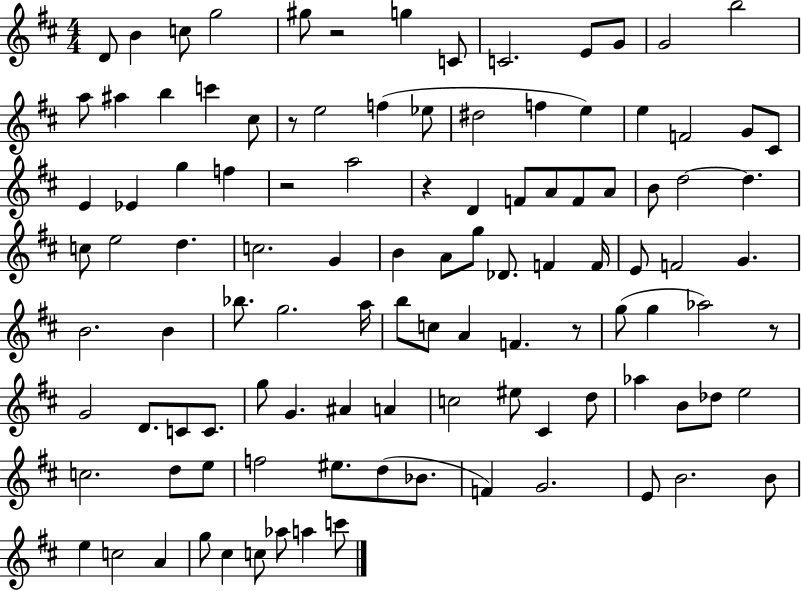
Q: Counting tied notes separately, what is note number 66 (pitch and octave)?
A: Ab5